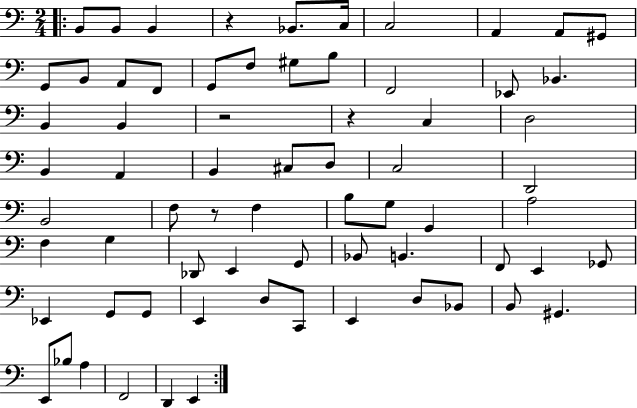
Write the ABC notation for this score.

X:1
T:
M:2/4
L:1/8
K:C clef=bass
|: B,, B,, B,,2 | z2 _B,,3/2 C,/2 | C,4 | A,,2 A,, ^G,, |
G,, B,, A,, F,, | G,, F, ^G, B, | F,,4 | _E,, _B,,3 |
B,,2 B,,2 | z4 | z2 C,2 | D,4 |
B,,2 A,,2 | B,,2 ^C, D, | C,4 | D,,4 |
B,,4 | F, z F,2 | B, G, G,,2 | A,4 |
F,2 G,2 | _D,, E,,2 G,, | _B,, =B,,3 | F,, E,,2 _G,, |
_E,,2 G,, G,, | E,,2 D, C,, | E,,2 D, _B,, | B,, ^G,,3 |
E,, _B, A,2 | F,,4 | D,,2 E,,2 :|